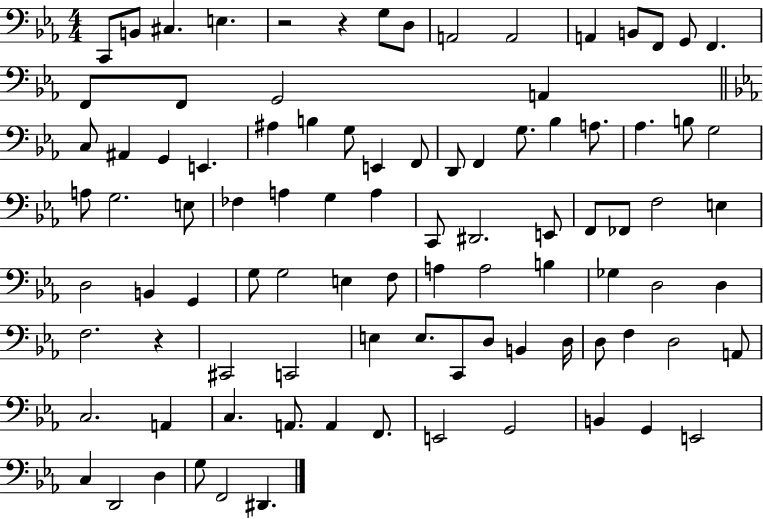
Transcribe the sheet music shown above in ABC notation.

X:1
T:
M:4/4
L:1/8
K:Eb clef=bass
C,, =B,, ^C,3 =E,3 | z4 z2 G, D, | =A,,4 =A,,4 | =A,,2 =B,, F,, G,, F,,3 |
F,, F,, G,,4 =A,,2 ||
K:Cm clef=bass
C, ^A,,2 G,,2 =E,,3 | ^A,2 =B,2 G, =E,,2 F,, | D,, F,,2 G,3/2 B,2 =A,3/2 | A,3 =B, G,4 |
=A, G,6 =E, | _F,2 =A,2 G,2 =A,2 | C,, ^D,,6 =E,, | F,, _F,, =F,4 =E,2 |
D,4 =B,,2 G,,2 | G, G,4 =E,2 F, | =A,2 =A,4 =B,2 | _G,2 D,4 D,2 |
F,6 z2 | ^C,,4 =C,,4 | =E,2 =E,3/2 C,, D, =B,,2 D,/2 | D, F,2 D,4 =A,, |
C,6 =A,,2 | C,3 =A,,3/2 =A,,2 F,,3/2 | =E,,4 G,,4 | =B,,2 G,,2 =E,,4 |
C,2 D,,4 D,2 | G, F,,4 ^D,,3 |]